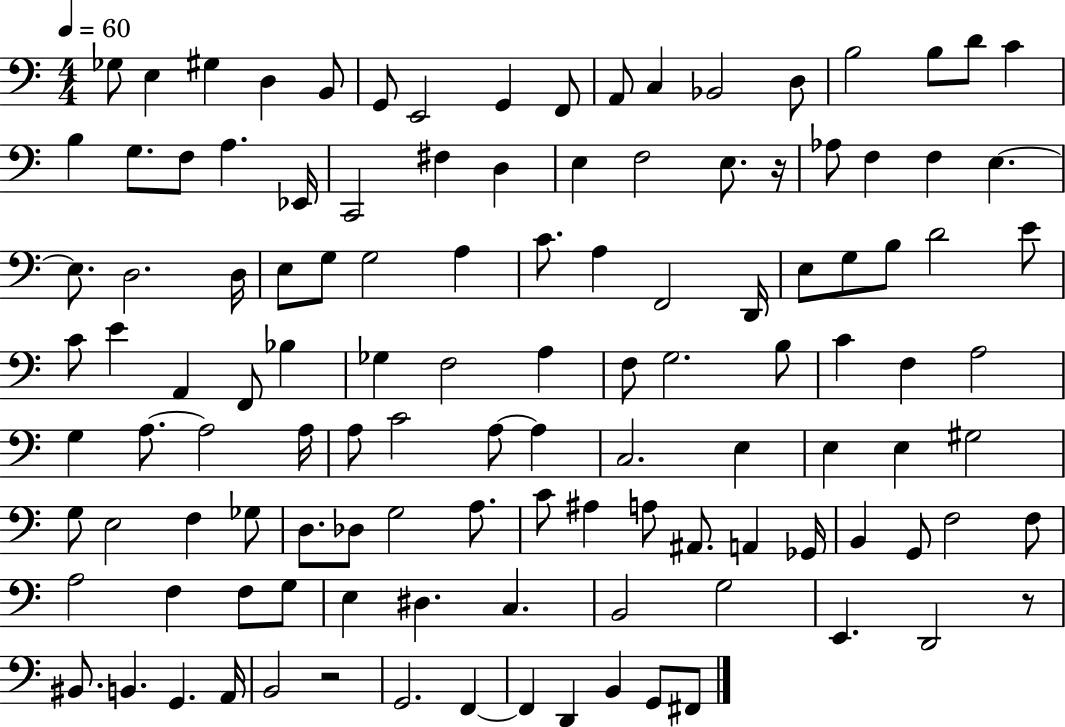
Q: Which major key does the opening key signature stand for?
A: C major